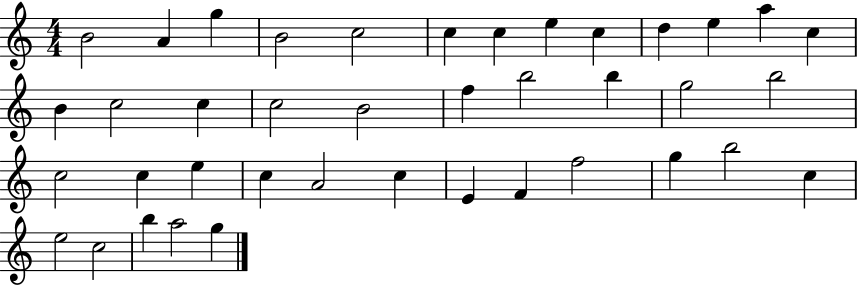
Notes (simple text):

B4/h A4/q G5/q B4/h C5/h C5/q C5/q E5/q C5/q D5/q E5/q A5/q C5/q B4/q C5/h C5/q C5/h B4/h F5/q B5/h B5/q G5/h B5/h C5/h C5/q E5/q C5/q A4/h C5/q E4/q F4/q F5/h G5/q B5/h C5/q E5/h C5/h B5/q A5/h G5/q